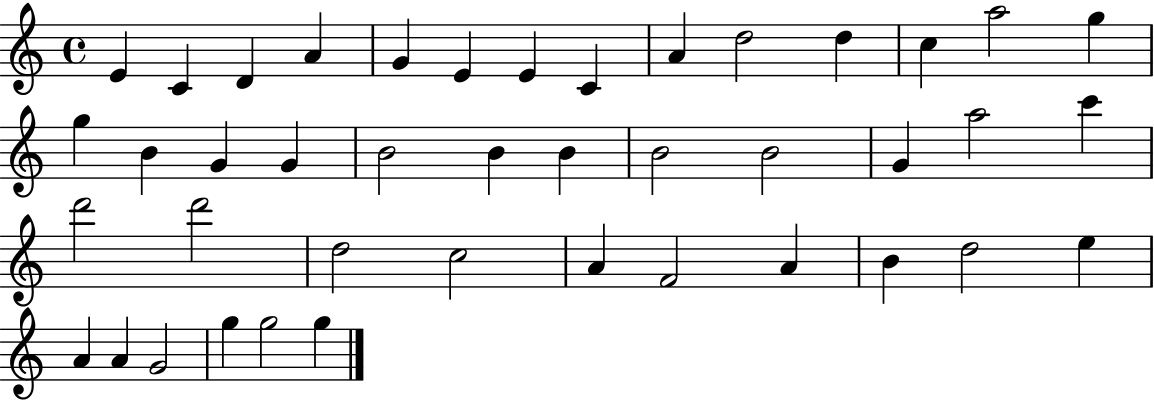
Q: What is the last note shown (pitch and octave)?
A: G5